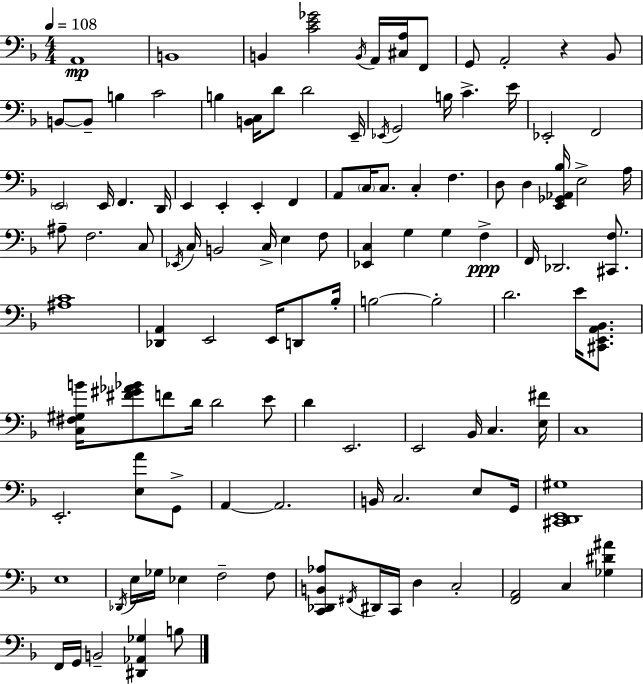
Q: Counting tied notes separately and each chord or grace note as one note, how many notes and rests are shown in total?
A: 117